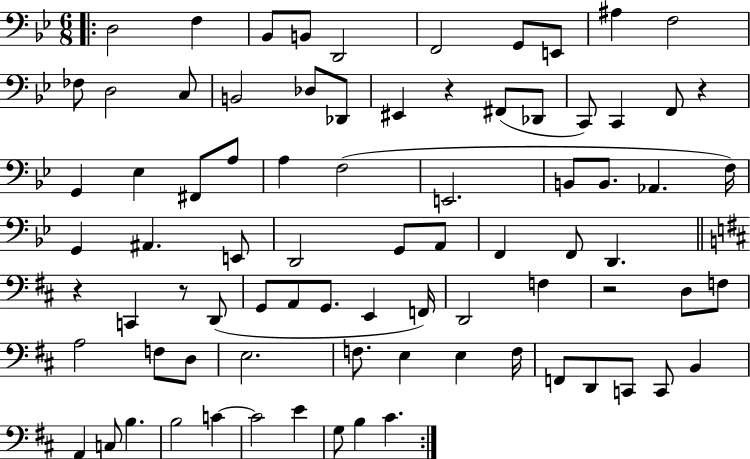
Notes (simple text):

D3/h F3/q Bb2/e B2/e D2/h F2/h G2/e E2/e A#3/q F3/h Fb3/e D3/h C3/e B2/h Db3/e Db2/e E#2/q R/q F#2/e Db2/e C2/e C2/q F2/e R/q G2/q Eb3/q F#2/e A3/e A3/q F3/h E2/h. B2/e B2/e. Ab2/q. F3/s G2/q A#2/q. E2/e D2/h G2/e A2/e F2/q F2/e D2/q. R/q C2/q R/e D2/e G2/e A2/e G2/e. E2/q F2/s D2/h F3/q R/h D3/e F3/e A3/h F3/e D3/e E3/h. F3/e. E3/q E3/q F3/s F2/e D2/e C2/e C2/e B2/q A2/q C3/e B3/q. B3/h C4/q C4/h E4/q G3/e B3/q C#4/q.